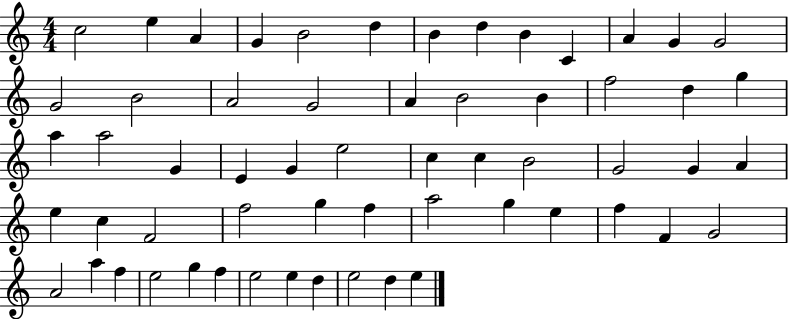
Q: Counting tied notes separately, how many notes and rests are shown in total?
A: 59